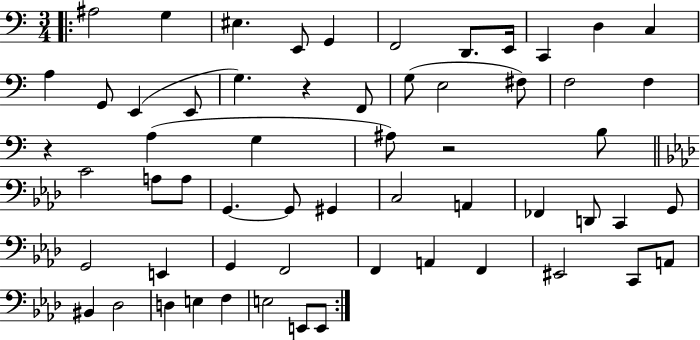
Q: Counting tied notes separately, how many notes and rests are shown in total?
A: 59